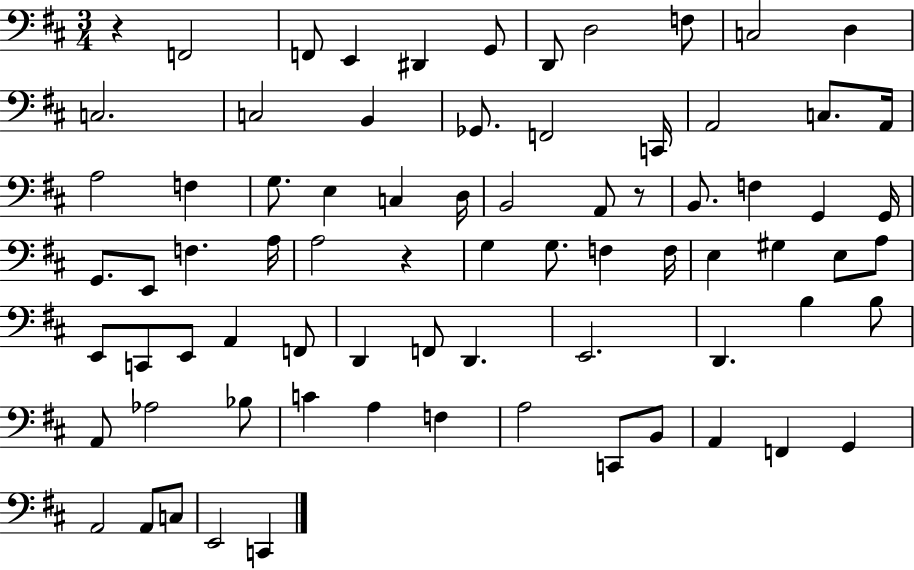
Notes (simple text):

R/q F2/h F2/e E2/q D#2/q G2/e D2/e D3/h F3/e C3/h D3/q C3/h. C3/h B2/q Gb2/e. F2/h C2/s A2/h C3/e. A2/s A3/h F3/q G3/e. E3/q C3/q D3/s B2/h A2/e R/e B2/e. F3/q G2/q G2/s G2/e. E2/e F3/q. A3/s A3/h R/q G3/q G3/e. F3/q F3/s E3/q G#3/q E3/e A3/e E2/e C2/e E2/e A2/q F2/e D2/q F2/e D2/q. E2/h. D2/q. B3/q B3/e A2/e Ab3/h Bb3/e C4/q A3/q F3/q A3/h C2/e B2/e A2/q F2/q G2/q A2/h A2/e C3/e E2/h C2/q